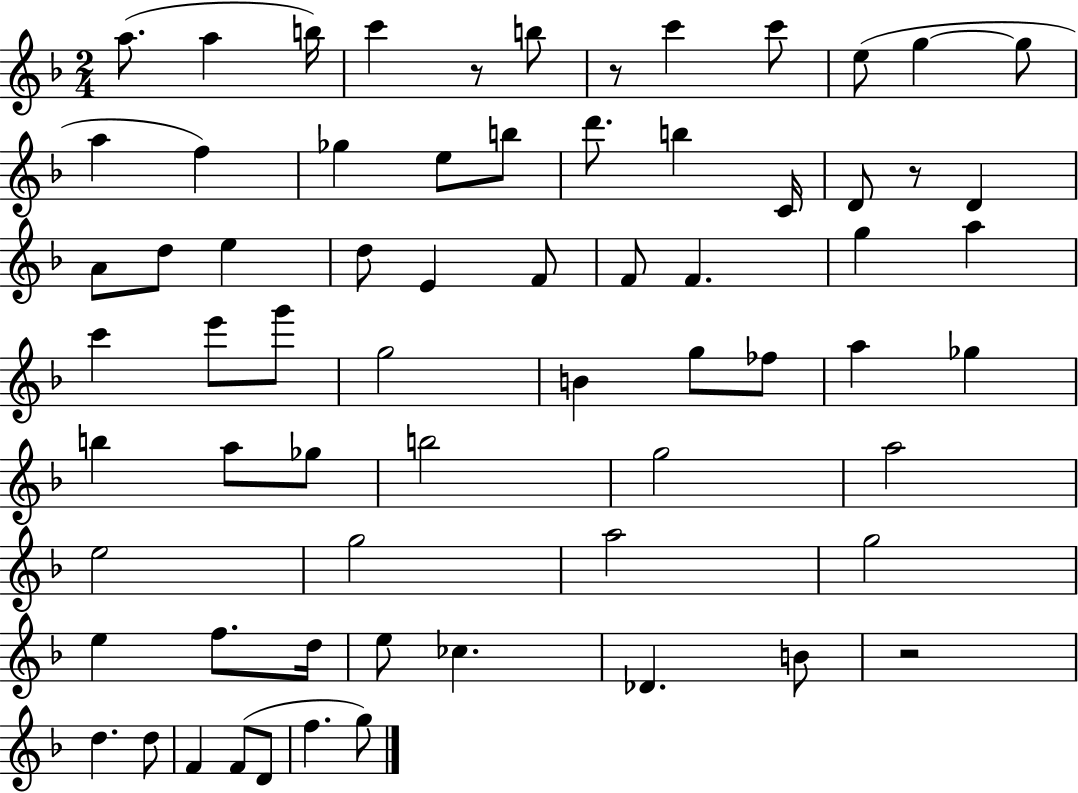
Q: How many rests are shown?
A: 4